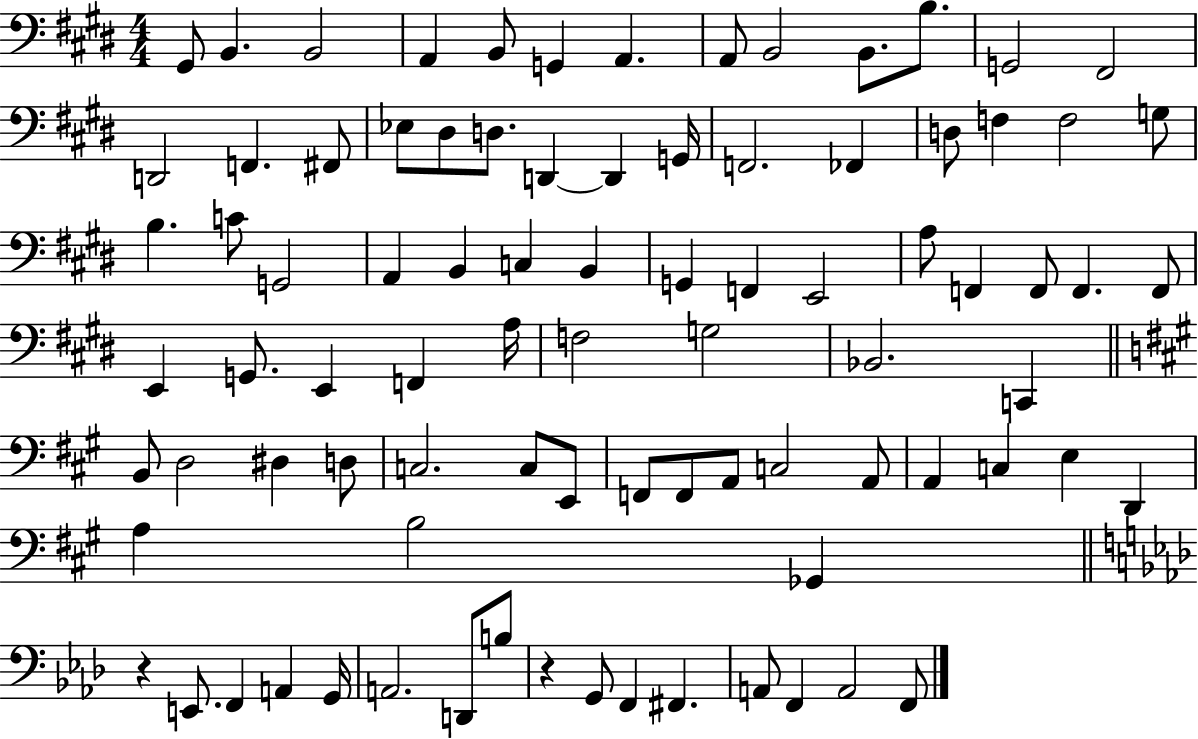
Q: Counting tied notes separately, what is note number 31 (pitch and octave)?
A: G2